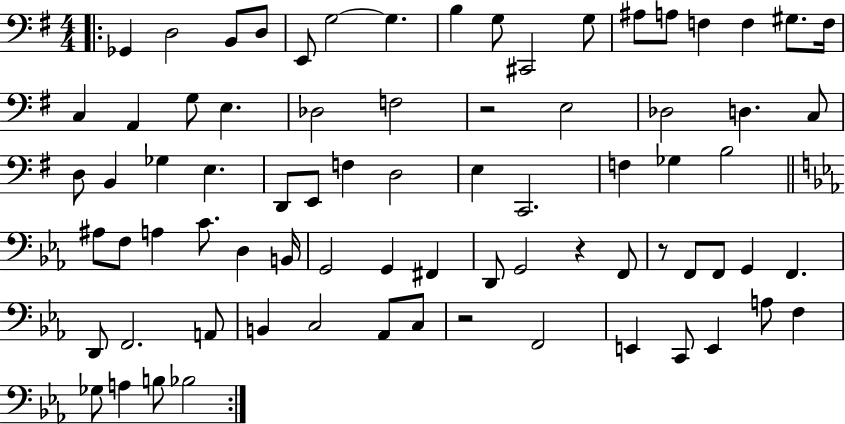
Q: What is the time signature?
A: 4/4